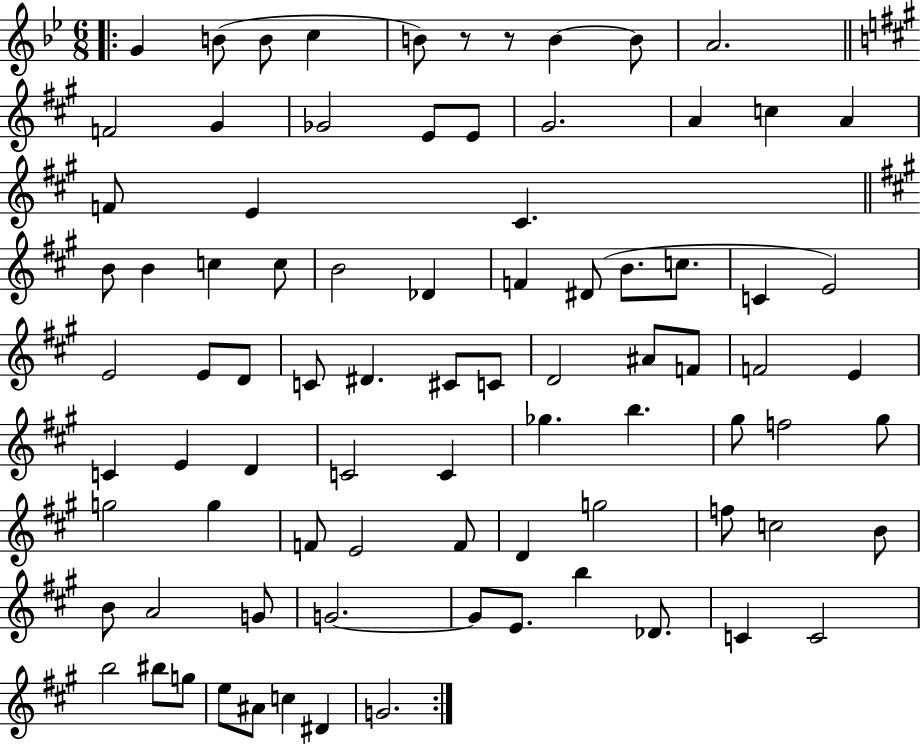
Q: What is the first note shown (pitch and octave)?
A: G4